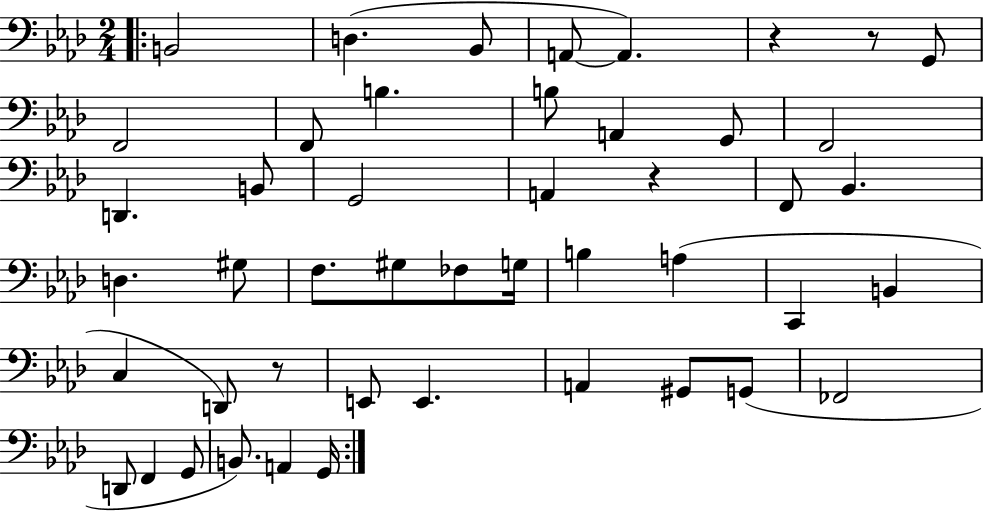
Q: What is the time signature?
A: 2/4